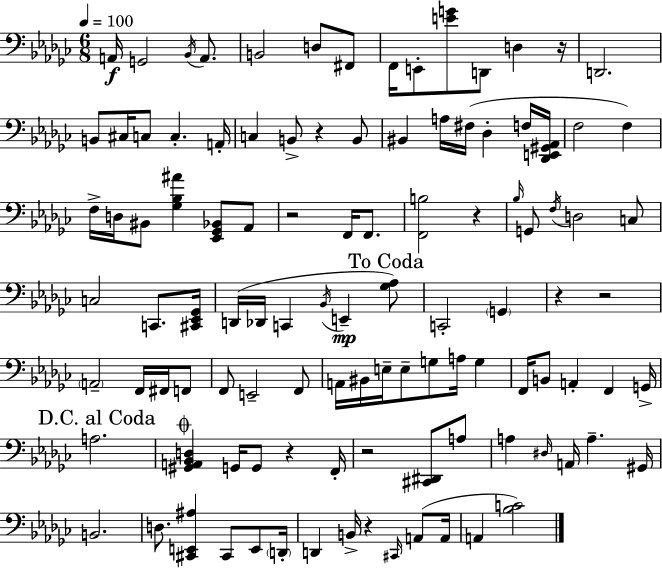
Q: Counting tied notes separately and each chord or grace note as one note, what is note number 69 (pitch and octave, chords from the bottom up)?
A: F2